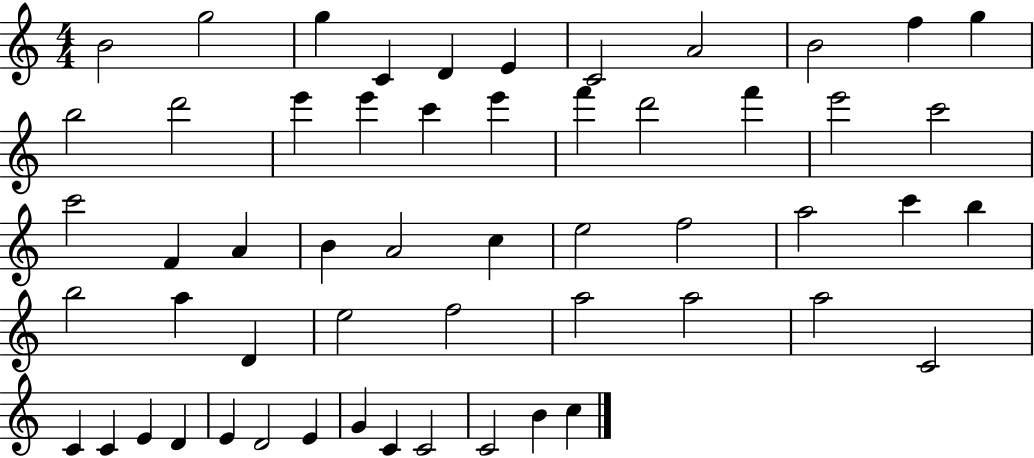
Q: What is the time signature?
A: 4/4